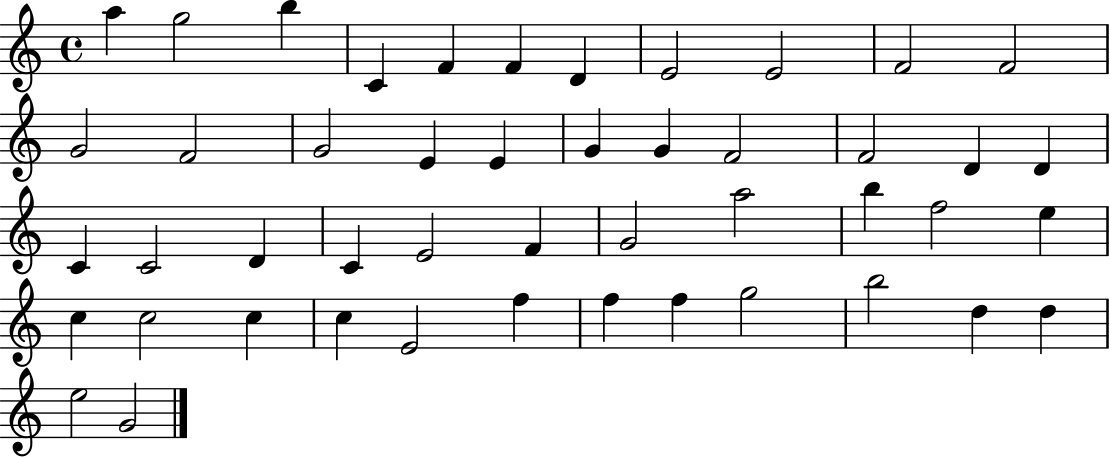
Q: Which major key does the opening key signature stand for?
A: C major